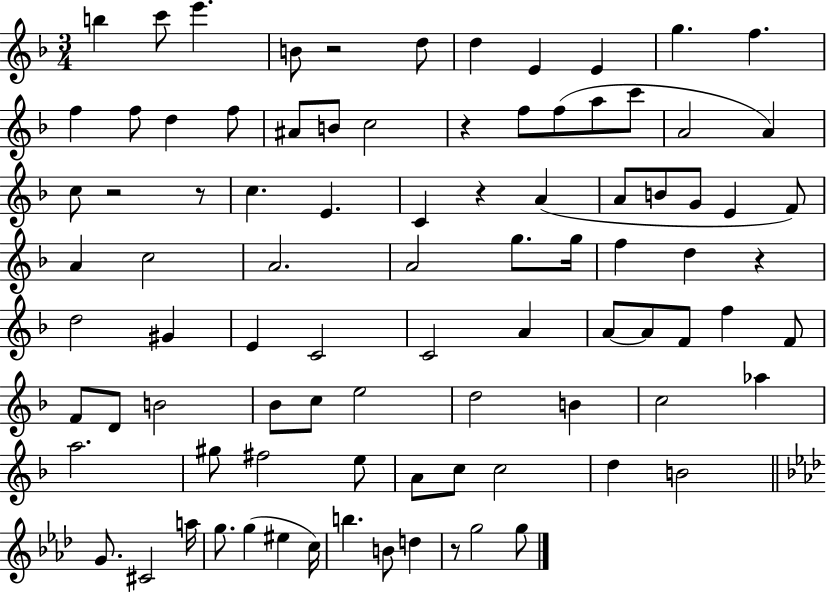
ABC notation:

X:1
T:
M:3/4
L:1/8
K:F
=b2 c' e'3 | =B z4 d | d2 E2 E2 | g3 f3 |
f2 f d2 f | ^A =B c4 | z2 f (f a c' | A4 A2) |
c z4 z | c3 E3 | C2 z2 (A2 | A =B G E2 F) |
A2 c4 | A6 | A4 g3/2 g/2 | f2 d2 z2 |
d4 ^G2 | E2 C4 | C4 A2 | A- A F f2 F |
F D =B4 | B c e4 | d4 =B2 | c4 _a2 |
a6 | ^g ^f4 e | A c c4 | d2 =B4 ||
K:Fm
G3/2 ^C4 =a/2 | g3/2 (g2 ^e2 c/2) | =b3 =B =d2 | z g4 g |]